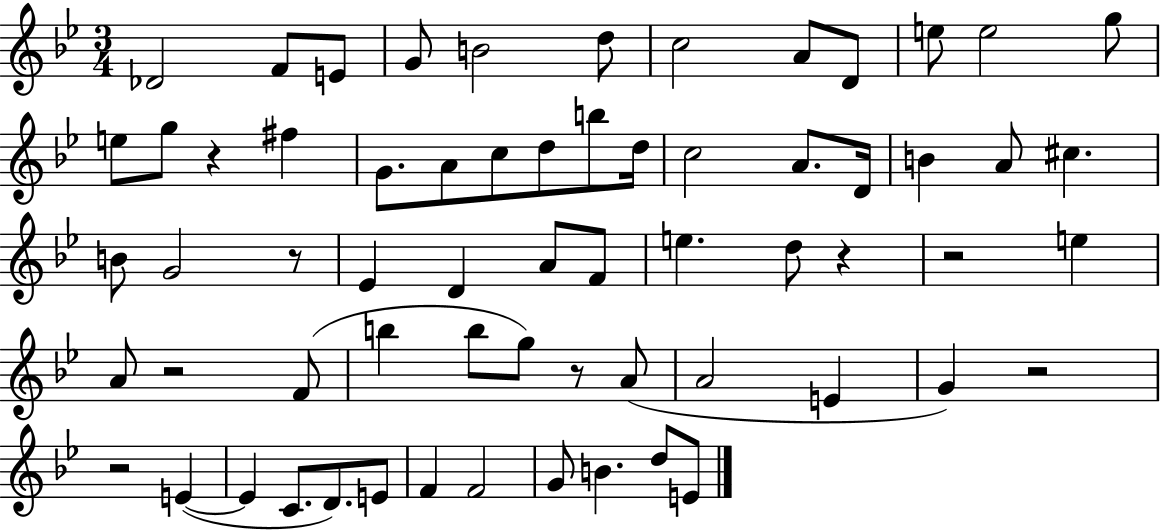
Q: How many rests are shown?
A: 8